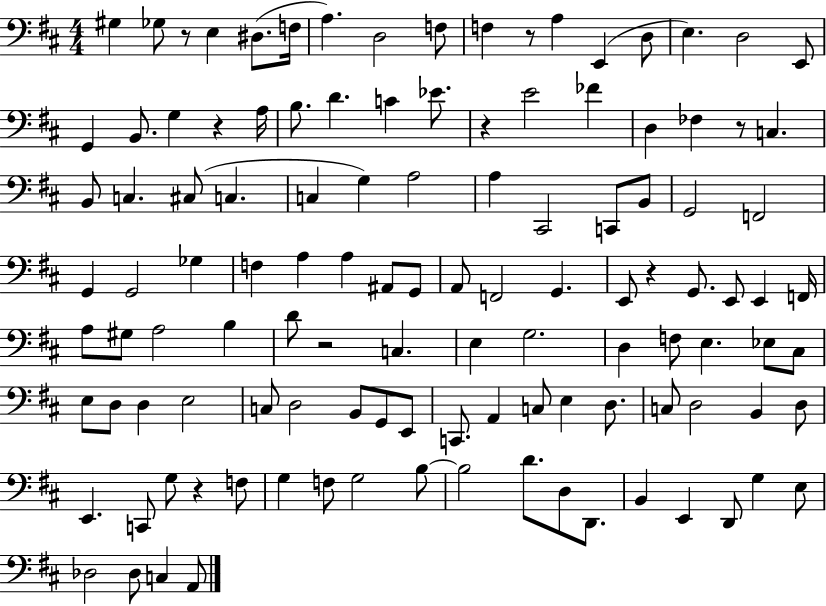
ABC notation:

X:1
T:
M:4/4
L:1/8
K:D clef=bass
^G,2 _G, z E,2 (^D,3/2 =F,/2 | A,3) D,4 =F, | =F,2 z A,2 (E,,2 D, | E,3) D,4 E,, |
G,,2 B,,3/2 G,2 z2 A,/2 | B,3/2 D3 =C2 _E3/2 | z2 E4 _F2 | D,2 _F,2 z =C,3 |
B,, =C,3 (^C, =C,3 | =C,2 G,2) A,4 | A,2 C,,4 =C,, B,, | G,,4 =F,,4 |
G,,2 G,,4 _G,2 | =F,2 A,2 A,2 ^A,, G,, | A,, =F,,4 G,,3 | E,, z2 G,,3/2 E,, E,,2 =F,,/2 |
A, ^G, A,4 B,2 | D z4 =C,3 | E,2 G,6 | D,2 =F, E,3 _E, C, |
E, D, D,2 E,4 | =C, D,4 B,, G,, E,, | =C,,3/2 A,,2 =C, E,2 D,3/2 | =C, D,4 B,,2 D, |
E,,3 =C,, G, z2 =F, | G,2 =F, G,4 B,- | B,4 D3/2 D, D,,3/2 | B,,2 E,,2 D,, G,2 E, |
_D,4 _D, =C,2 A,, |]